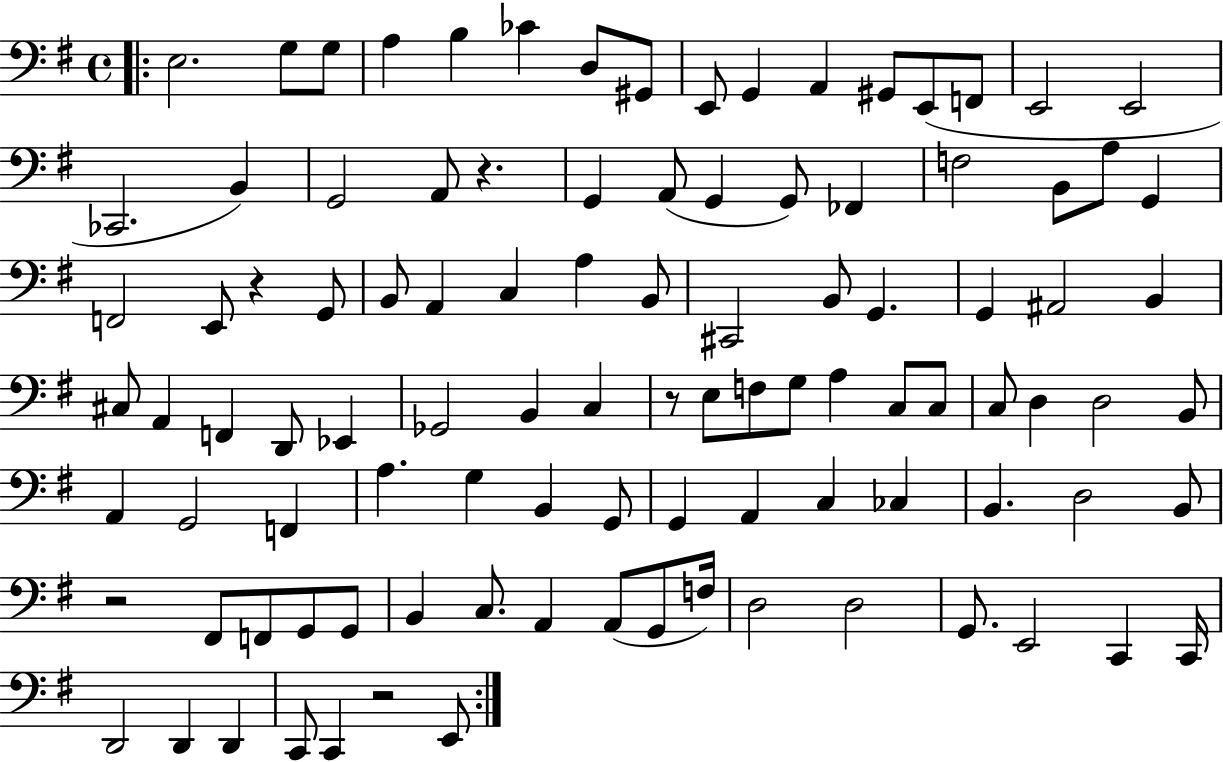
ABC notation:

X:1
T:
M:C
L:1/8
K:G clef=bass
|: E,6 G, G, | A,2 B,2 _C2 D, ^G,, | E,, G,,2 A,,2 ^G,, (E,, =F,, | E,,4 E,,4 |
_C,,6 B,,2) | G,,4 A,, z3 | G,,2 (A,, G,,2 G,,) _F,,2 | =F,4 B,, A, G,,2 |
=F,,4 E,, z2 G,, | B,, A,,2 C,2 A,2 B,, | ^C,,4 B,, G,,3 | G,,2 ^A,,4 B,,2 |
^C, A,,2 =F,,2 D,, _E,,2 | _G,,4 B,,2 C,2 | z E, =F, G, A,2 C, C, | C, D,2 D,4 B,, |
A,,2 G,,4 =F,,2 | A,3 G,2 B,,2 G,, | G,,2 A,,2 C,2 _C,2 | B,,3 D,4 B,, |
z4 F,, =F,, G,, G,, | B,,2 C,3/2 A,,2 (A,, G,, =F,/2) | D,4 D,4 | G,,3/2 E,,4 C,,2 C,,/2 |
D,,4 D,,2 D,,2 | C,, C,,2 z4 E,, :|